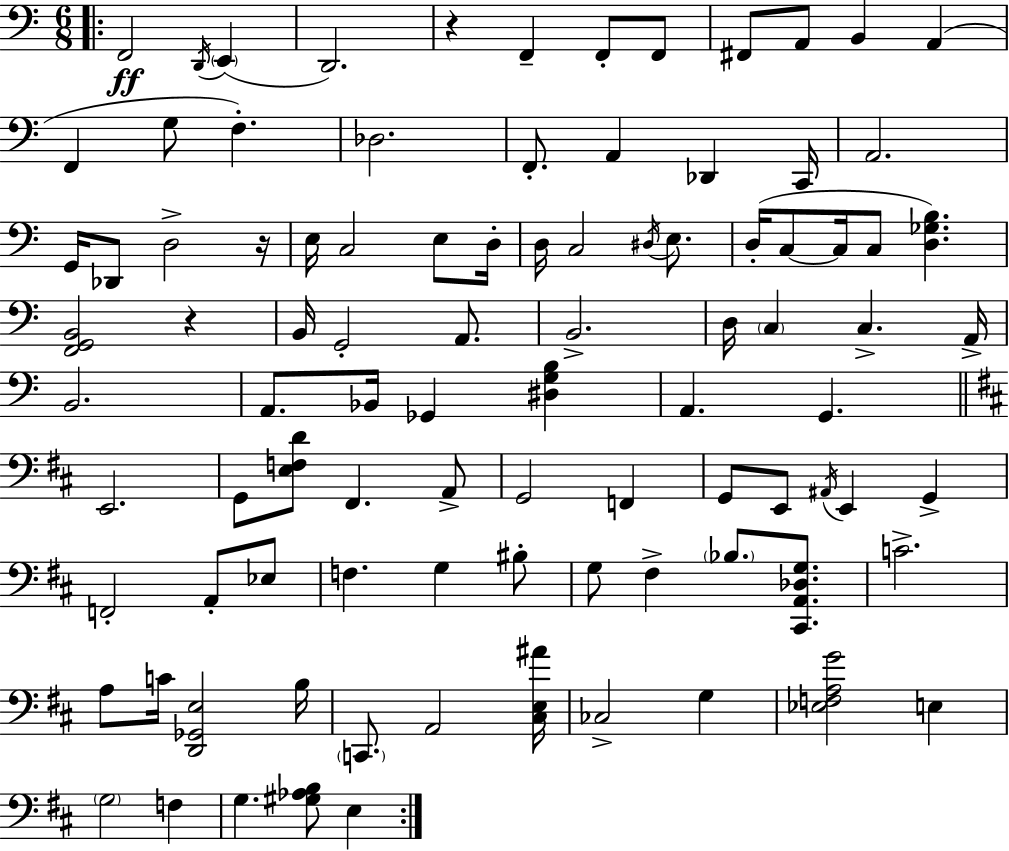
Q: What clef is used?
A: bass